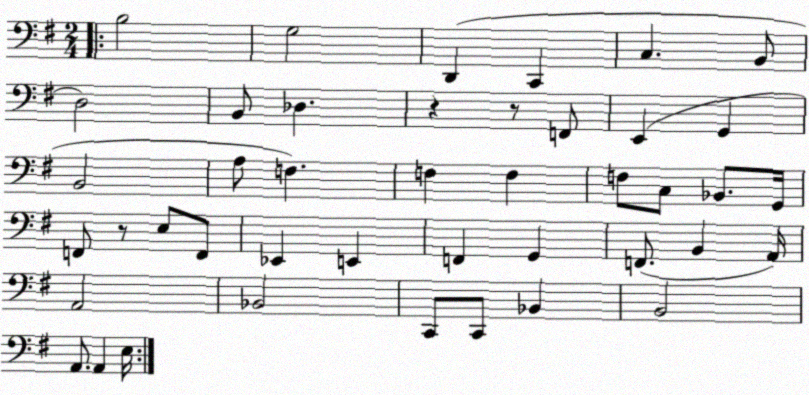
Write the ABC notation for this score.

X:1
T:
M:2/4
L:1/8
K:G clef=bass
|: B,4 | G,4 | (D,,2 C,,2 | C,3 B,, |
D,4) | B,, _D,3 | z2 z =F,, | (E,,2 G,,2 |
B,,4 | A, =F,3) | =F,2 =F,2 | =F, C, _B,,3/2 G,,/2 |
=F,, z E, =F,, | _E,,2 =E,,2 | =F,,2 G,,2 | (=F,,3/2 B,,2 A,,/2) |
A,,4 | _B,,4 | C,, C,, _B,,2 | B,,4 |
A,,3/2 A,,2 E,/2 :|